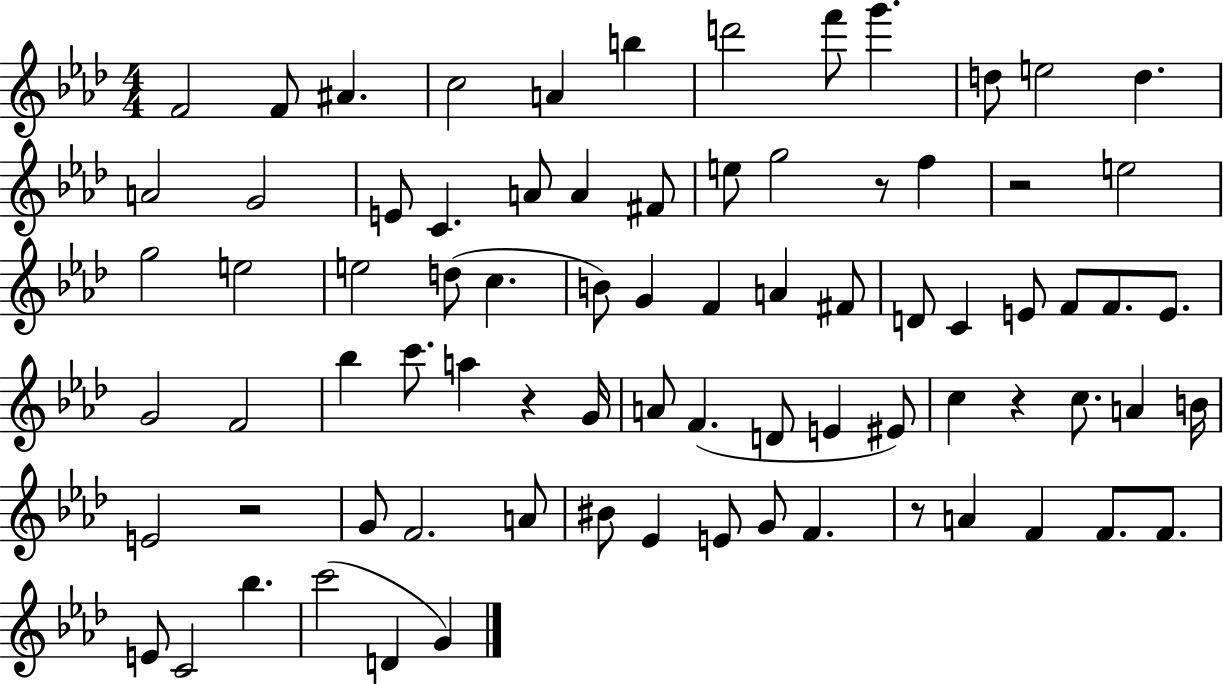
X:1
T:
M:4/4
L:1/8
K:Ab
F4 F ^A3 | c4 =A2 =b2 | =d'4 f' g'3 | =d =e4 =d3 |
=A4 G4 | =E C3 =A =A2 ^F | =e g4 z f2 | z4 =e4 |
g4 =e4 | =e4 (=d c3 | =B) G2 F2 =A2 ^F | =D C2 =E F F3/2 =E3/2 |
G4 F4 | b2 c'3/2 =a2 z2 G/2 | =A (F3 =D =E2 ^E) | c2 z2 c3/2 =A2 =B/2 |
=E4 z4 | G F6 =A | ^B E2 =E G F3 | z =A2 F2 F3/2 F3/2 |
=E C4 b3 | (c'4 =D2 G2) |]